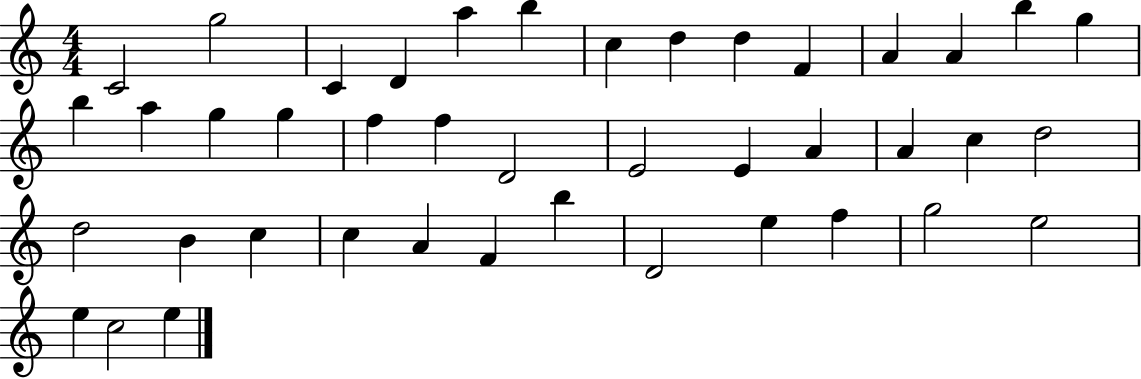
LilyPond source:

{
  \clef treble
  \numericTimeSignature
  \time 4/4
  \key c \major
  c'2 g''2 | c'4 d'4 a''4 b''4 | c''4 d''4 d''4 f'4 | a'4 a'4 b''4 g''4 | \break b''4 a''4 g''4 g''4 | f''4 f''4 d'2 | e'2 e'4 a'4 | a'4 c''4 d''2 | \break d''2 b'4 c''4 | c''4 a'4 f'4 b''4 | d'2 e''4 f''4 | g''2 e''2 | \break e''4 c''2 e''4 | \bar "|."
}